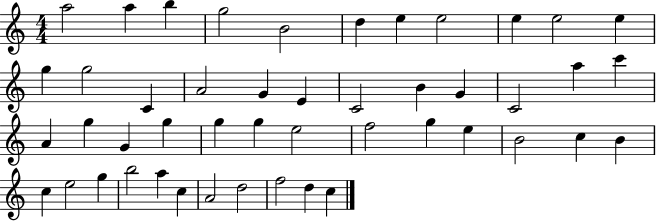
{
  \clef treble
  \numericTimeSignature
  \time 4/4
  \key c \major
  a''2 a''4 b''4 | g''2 b'2 | d''4 e''4 e''2 | e''4 e''2 e''4 | \break g''4 g''2 c'4 | a'2 g'4 e'4 | c'2 b'4 g'4 | c'2 a''4 c'''4 | \break a'4 g''4 g'4 g''4 | g''4 g''4 e''2 | f''2 g''4 e''4 | b'2 c''4 b'4 | \break c''4 e''2 g''4 | b''2 a''4 c''4 | a'2 d''2 | f''2 d''4 c''4 | \break \bar "|."
}